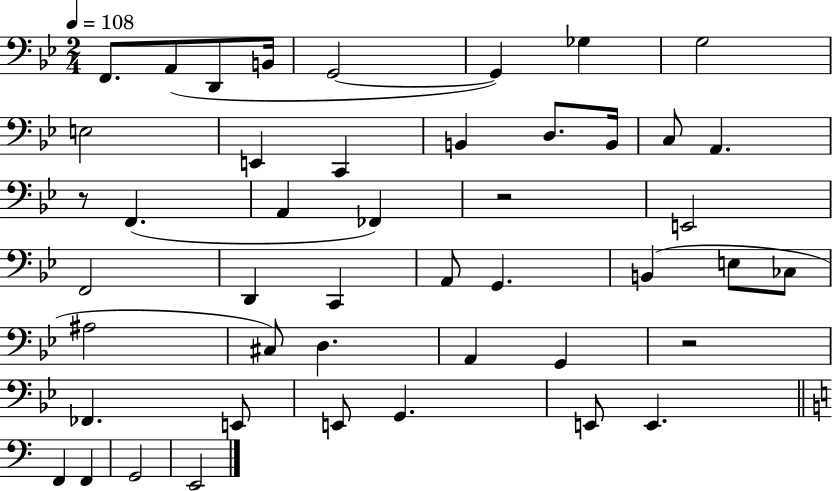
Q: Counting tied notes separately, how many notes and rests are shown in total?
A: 46